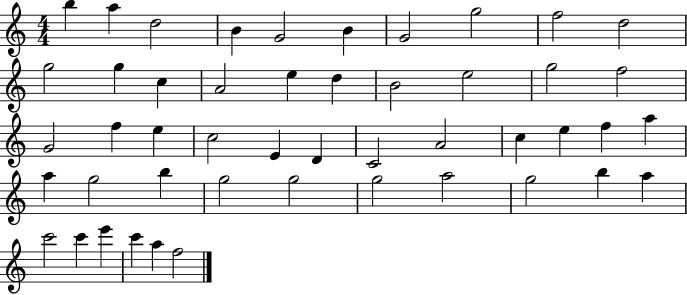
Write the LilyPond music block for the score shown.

{
  \clef treble
  \numericTimeSignature
  \time 4/4
  \key c \major
  b''4 a''4 d''2 | b'4 g'2 b'4 | g'2 g''2 | f''2 d''2 | \break g''2 g''4 c''4 | a'2 e''4 d''4 | b'2 e''2 | g''2 f''2 | \break g'2 f''4 e''4 | c''2 e'4 d'4 | c'2 a'2 | c''4 e''4 f''4 a''4 | \break a''4 g''2 b''4 | g''2 g''2 | g''2 a''2 | g''2 b''4 a''4 | \break c'''2 c'''4 e'''4 | c'''4 a''4 f''2 | \bar "|."
}